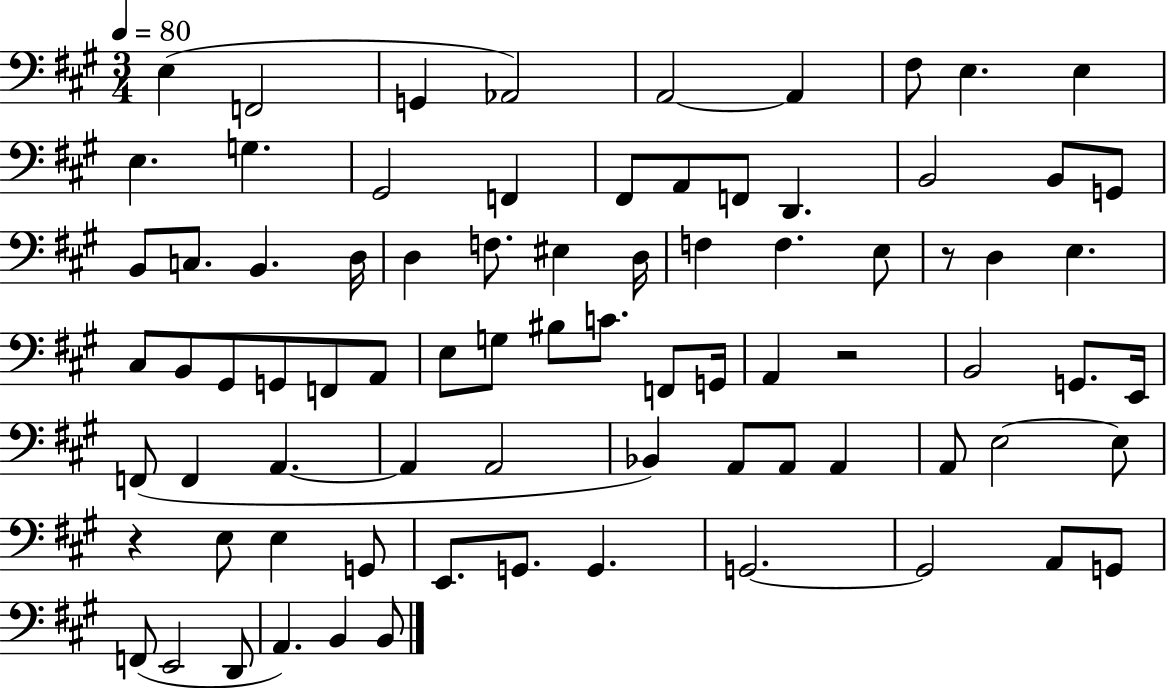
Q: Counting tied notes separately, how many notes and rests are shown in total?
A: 80